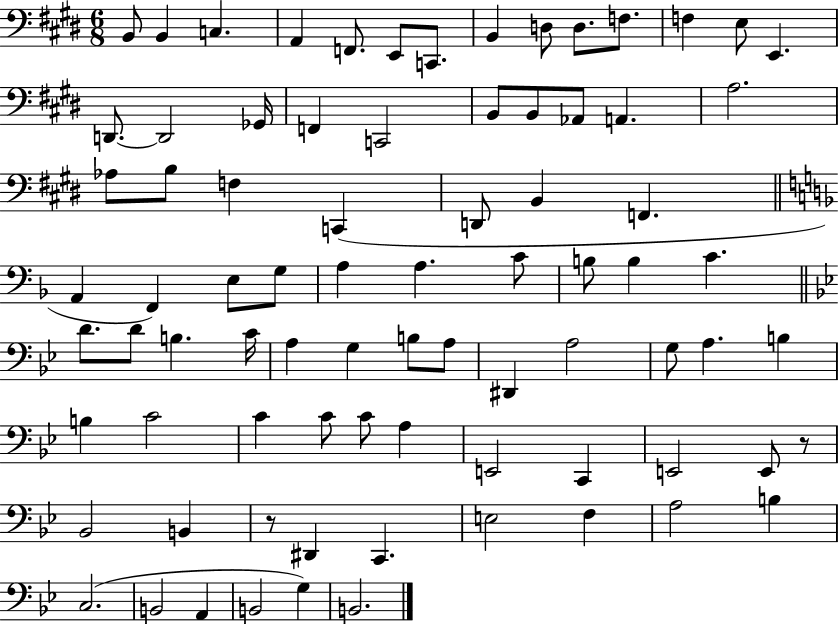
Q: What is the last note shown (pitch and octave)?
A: B2